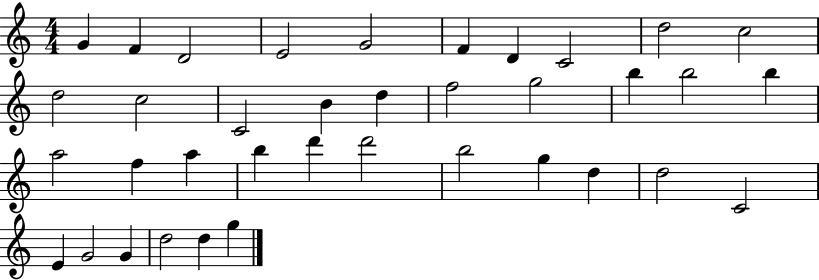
G4/q F4/q D4/h E4/h G4/h F4/q D4/q C4/h D5/h C5/h D5/h C5/h C4/h B4/q D5/q F5/h G5/h B5/q B5/h B5/q A5/h F5/q A5/q B5/q D6/q D6/h B5/h G5/q D5/q D5/h C4/h E4/q G4/h G4/q D5/h D5/q G5/q